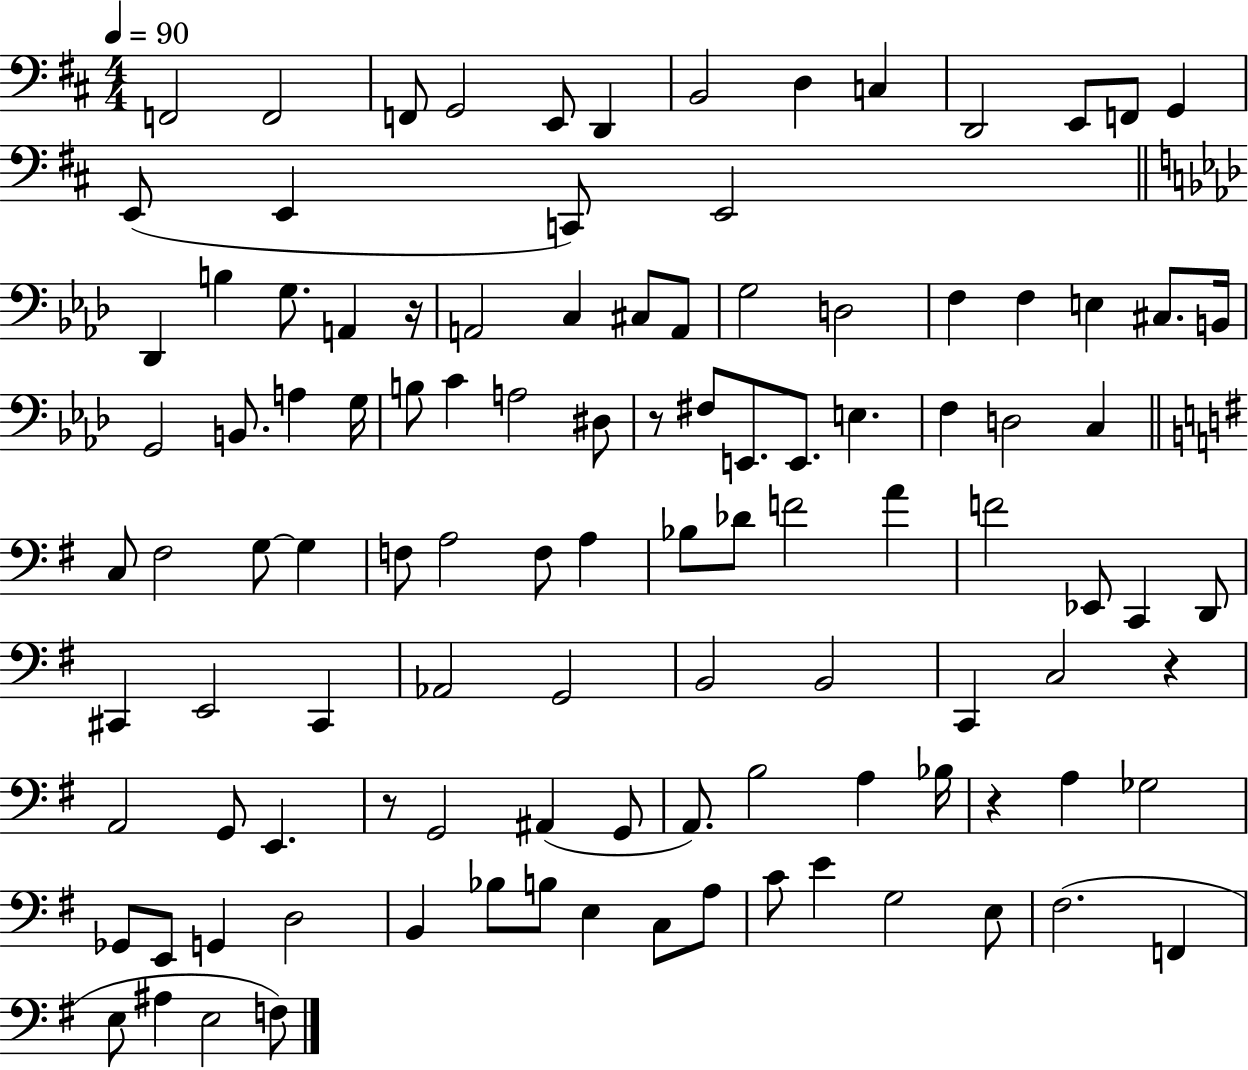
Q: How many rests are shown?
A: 5